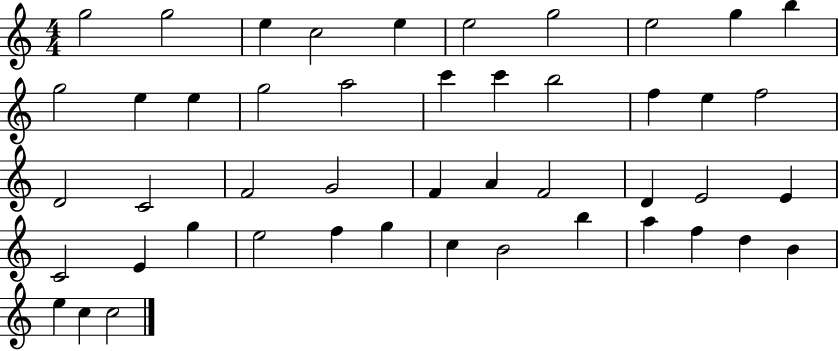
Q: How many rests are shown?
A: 0